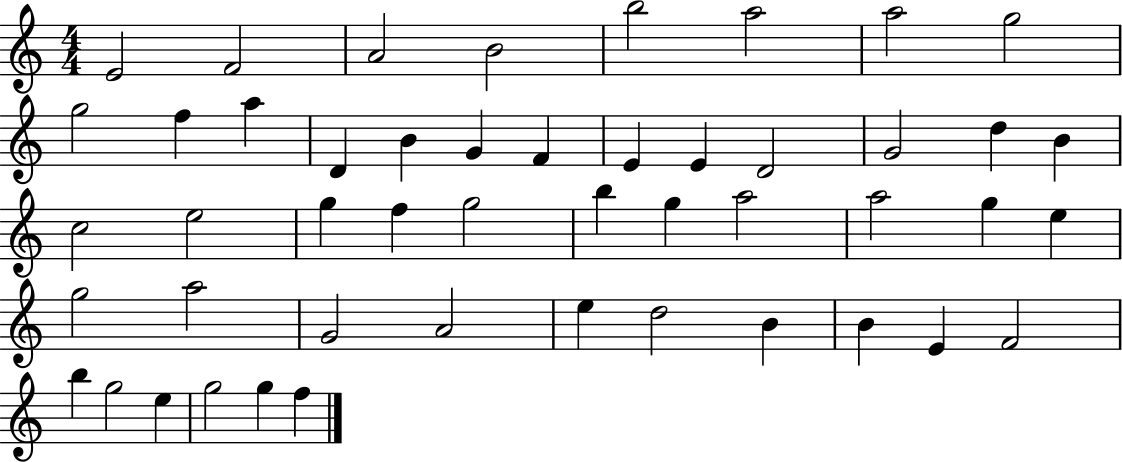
E4/h F4/h A4/h B4/h B5/h A5/h A5/h G5/h G5/h F5/q A5/q D4/q B4/q G4/q F4/q E4/q E4/q D4/h G4/h D5/q B4/q C5/h E5/h G5/q F5/q G5/h B5/q G5/q A5/h A5/h G5/q E5/q G5/h A5/h G4/h A4/h E5/q D5/h B4/q B4/q E4/q F4/h B5/q G5/h E5/q G5/h G5/q F5/q